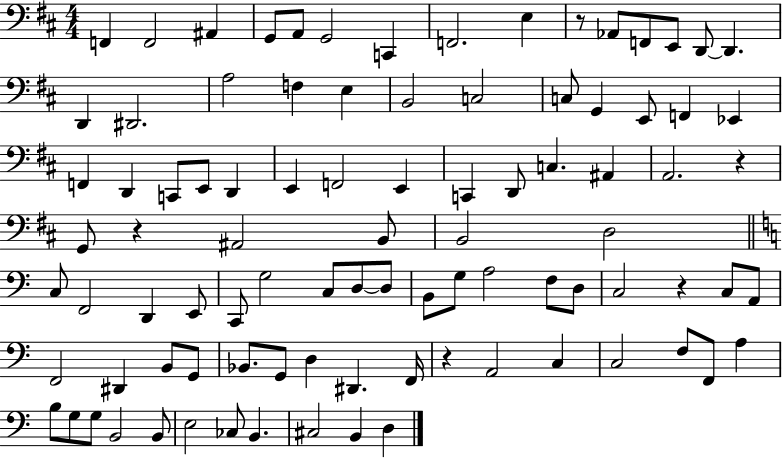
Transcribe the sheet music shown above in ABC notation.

X:1
T:
M:4/4
L:1/8
K:D clef=bass
=F,,2 =F,,4 ^A,,2 | G,, A,, G,,4 =C,,2 | =F,,6 E,2 | z _A,, =F,, E,, D,,- D,,3 |
D,,2 ^D,,6 | A,4 =F,2 E,2 | B,,4 =C,4 | =C, G,,2 E,, =F,,2 _E,,2 |
=F,,2 D,,2 =C,, E,, D,,2 | E,,2 =F,,4 E,,2 | =C,,2 D,, =C,3 ^A,,2 | A,,6 z2 |
G,, z2 ^A,,4 B,, | B,,4 D,4 ||
K:C clef=bass
C, F,,4 D,,2 E,, | C,, G,4 C, D,- D, | B,, G, A,4 F, D, | C,4 z2 C, A,, |
F,,4 ^D,,2 B,, G,, | _B,,3/2 G,, D,2 ^D,,3 F,,/2 | z2 A,,4 C,2 | C,4 F, F,, A,2 |
B, G, G, B,,4 B,, | E,4 _C, B,,3 | ^C,4 B,,2 D,2 |]